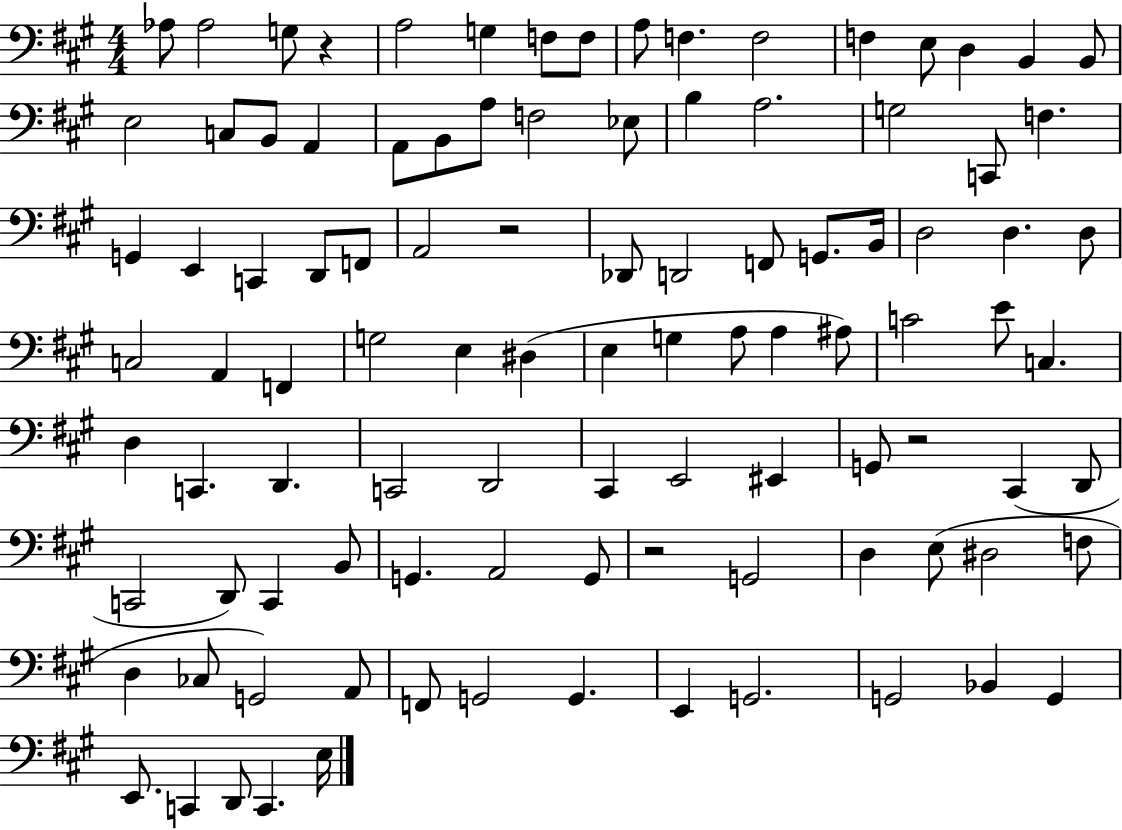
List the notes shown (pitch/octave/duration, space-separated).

Ab3/e Ab3/h G3/e R/q A3/h G3/q F3/e F3/e A3/e F3/q. F3/h F3/q E3/e D3/q B2/q B2/e E3/h C3/e B2/e A2/q A2/e B2/e A3/e F3/h Eb3/e B3/q A3/h. G3/h C2/e F3/q. G2/q E2/q C2/q D2/e F2/e A2/h R/h Db2/e D2/h F2/e G2/e. B2/s D3/h D3/q. D3/e C3/h A2/q F2/q G3/h E3/q D#3/q E3/q G3/q A3/e A3/q A#3/e C4/h E4/e C3/q. D3/q C2/q. D2/q. C2/h D2/h C#2/q E2/h E#2/q G2/e R/h C#2/q D2/e C2/h D2/e C2/q B2/e G2/q. A2/h G2/e R/h G2/h D3/q E3/e D#3/h F3/e D3/q Cb3/e G2/h A2/e F2/e G2/h G2/q. E2/q G2/h. G2/h Bb2/q G2/q E2/e. C2/q D2/e C2/q. E3/s